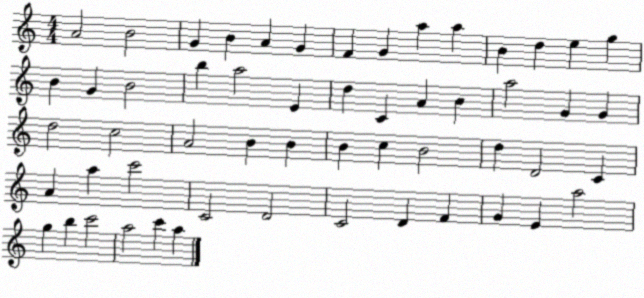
X:1
T:
M:4/4
L:1/8
K:C
A4 B4 | G2 B2 A2 G2 | F2 G2 a2 a2 | B2 d2 e2 g2 |
B2 G2 B4 | b2 a4 E2 | d2 C2 A2 B2 | a4 G2 G2 |
d4 c4 | A4 B2 B2 | B2 c2 B4 | d2 D4 C2 |
A2 a2 c'4 | C4 D4 | C4 D2 F2 | G2 E2 a4 |
g2 b2 c'4 | a4 c'2 a2 |]